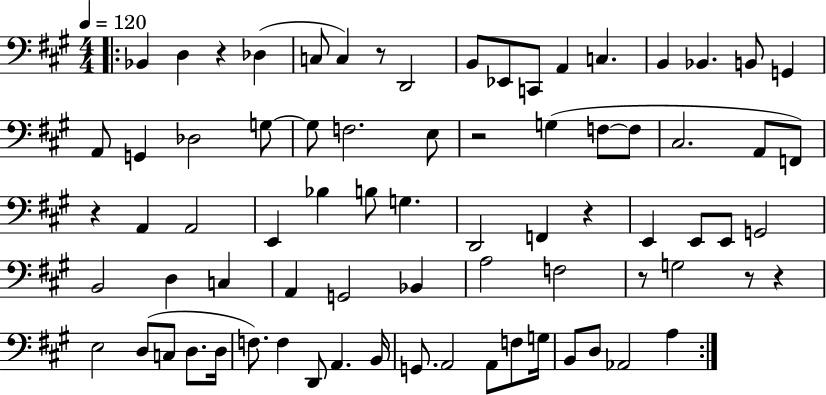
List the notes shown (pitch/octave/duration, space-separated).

Bb2/q D3/q R/q Db3/q C3/e C3/q R/e D2/h B2/e Eb2/e C2/e A2/q C3/q. B2/q Bb2/q. B2/e G2/q A2/e G2/q Db3/h G3/e G3/e F3/h. E3/e R/h G3/q F3/e F3/e C#3/h. A2/e F2/e R/q A2/q A2/h E2/q Bb3/q B3/e G3/q. D2/h F2/q R/q E2/q E2/e E2/e G2/h B2/h D3/q C3/q A2/q G2/h Bb2/q A3/h F3/h R/e G3/h R/e R/q E3/h D3/e C3/e D3/e. D3/s F3/e. F3/q D2/e A2/q. B2/s G2/e. A2/h A2/e F3/e G3/s B2/e D3/e Ab2/h A3/q